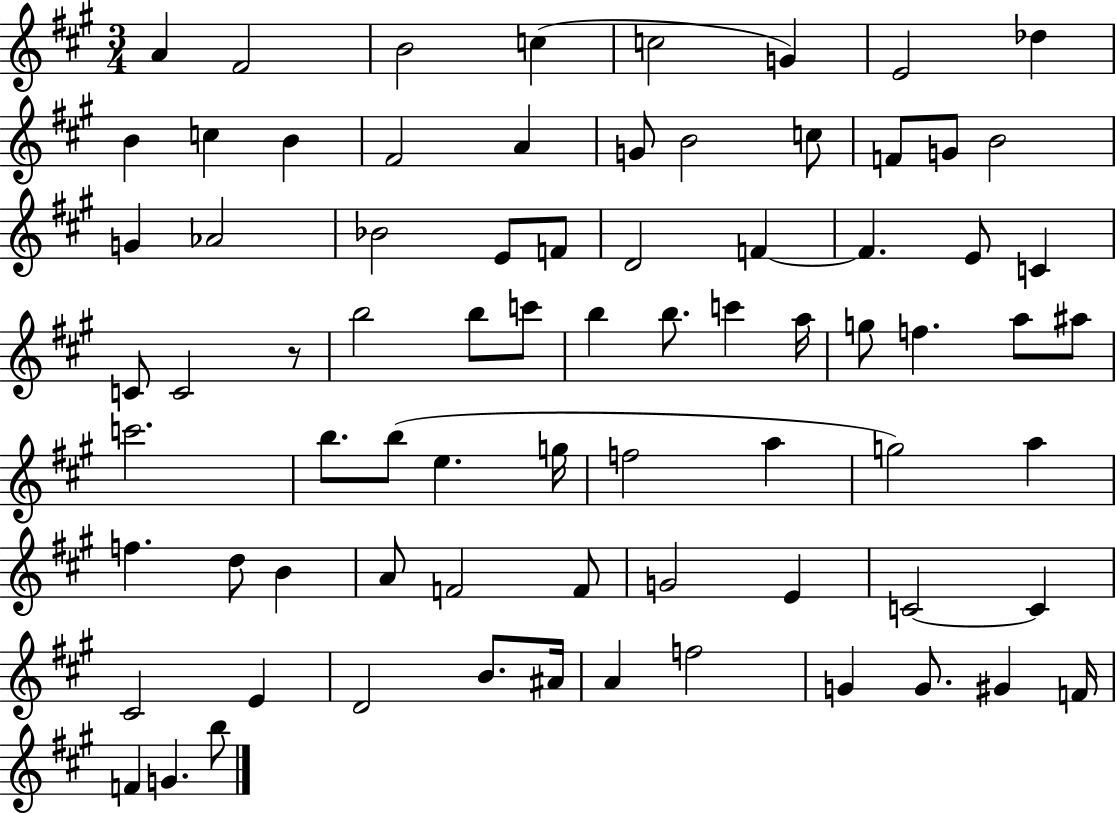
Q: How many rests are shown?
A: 1